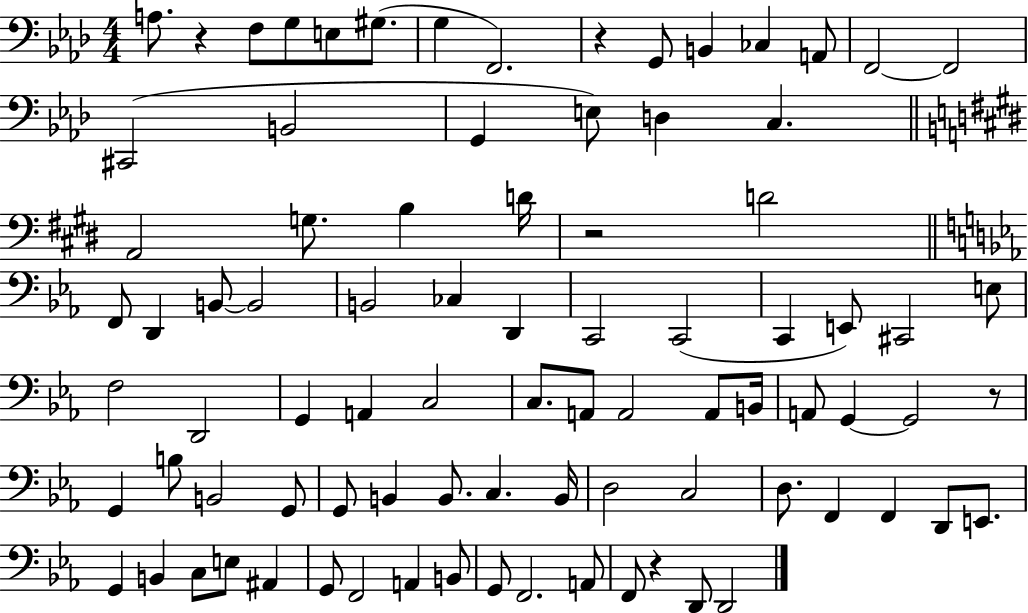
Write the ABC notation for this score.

X:1
T:
M:4/4
L:1/8
K:Ab clef=bass
=A,3/2 z2 F, G, =E, (^G,3/2 | G,2 F,,6) | z2 G,, =B,,2 _C,2 =A,, | F,,4- F,,4 |
(^C,,4 =B,,4 | G,,2 =E,) =D,2 C,3 ||
K:E clef=bass
A,,4 =G,3/2 B,2 =D/2 | z4 =D4 ||
K:Eb clef=bass
F,, D,,2 =B,,- =B,,4 | =B,,4 _C,2 D,,2 | C,,4 (C,,4 | C,,2 =E,,) ^C,,4 =E, |
F,4 D,,4 | G,,2 =A,,2 C,4 | C,3/2 =A,, =A,,4 =A,, =B,,/2 | =A,, G,,2- G,,4 z |
G,,2 =B, =B,,4 G,, | G,, =B,,2 =B,,3/2 C,3 =B,,/2 | D,4 C,4 | D,3/2 F,,2 F,,2 D,, =E,,3/2 |
G,,2 =B,,2 C, =E, ^A,,2 | G,, F,,4 =A,,2 =B,, | G,, F,,6 =A,, | F,, z2 D,, D,,4 |]